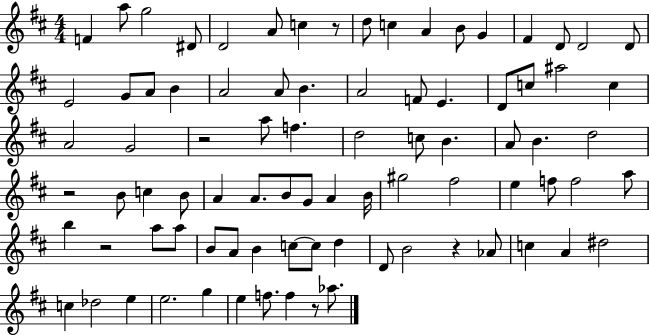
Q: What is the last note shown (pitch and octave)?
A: Ab5